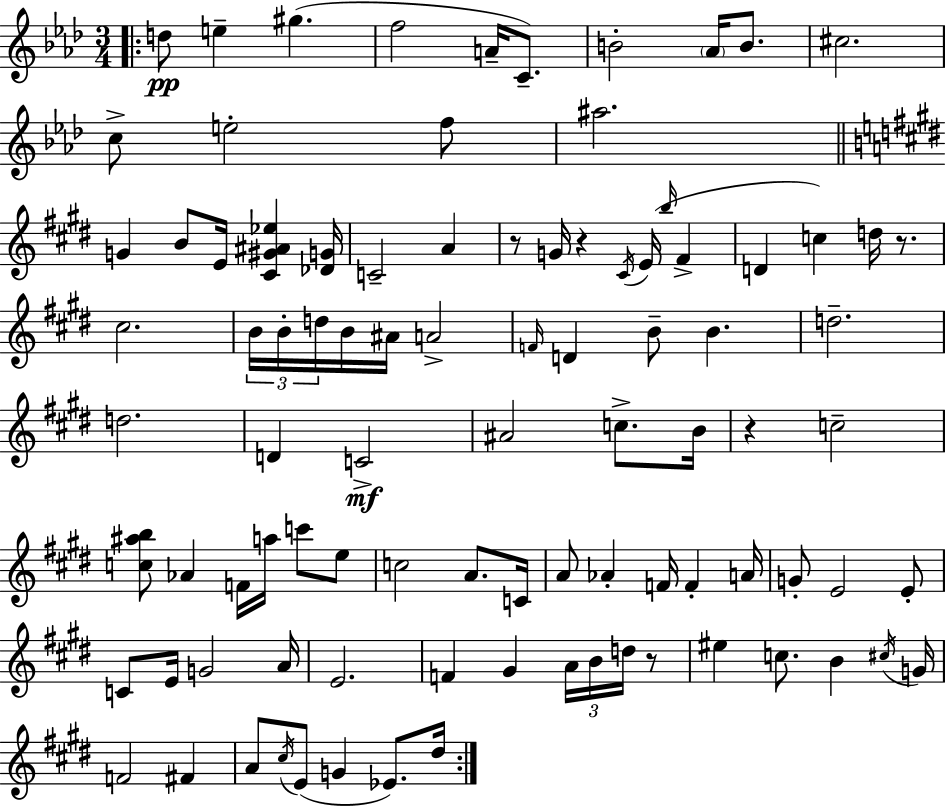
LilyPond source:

{
  \clef treble
  \numericTimeSignature
  \time 3/4
  \key aes \major
  \repeat volta 2 { \bar ".|:" d''8\pp e''4-- gis''4.( | f''2 a'16-- c'8.--) | b'2-. \parenthesize aes'16 b'8. | cis''2. | \break c''8-> e''2-. f''8 | ais''2. | \bar "||" \break \key e \major g'4 b'8 e'16 <cis' gis' ais' ees''>4 <des' g'>16 | c'2-- a'4 | r8 g'16 r4 \acciaccatura { cis'16 } e'16( \grace { b''16 } fis'4-> | d'4 c''4) d''16 r8. | \break cis''2. | \tuplet 3/2 { b'16 b'16-. d''16 } b'16 ais'16 a'2-> | \grace { f'16 } d'4 b'8-- b'4. | d''2.-- | \break d''2. | d'4 c'2->\mf | ais'2 c''8.-> b'16 | r4 c''2-- | \break <c'' ais'' b''>8 aes'4 f'16 a''16 c'''8 e''8 | c''2 a'8. c'16 | a'8 aes'4-. f'16 f'4-. a'16 | g'8-. e'2 e'8-. | \break c'8 e'16 g'2 a'16 | e'2. | f'4 gis'4 \tuplet 3/2 { a'16 b'16 d''16 } r8 | eis''4 c''8. b'4 \acciaccatura { cis''16 } g'16 | \break f'2 fis'4 | a'8 \acciaccatura { cis''16 }( e'8 g'4 ees'8.) dis''16 | }
}